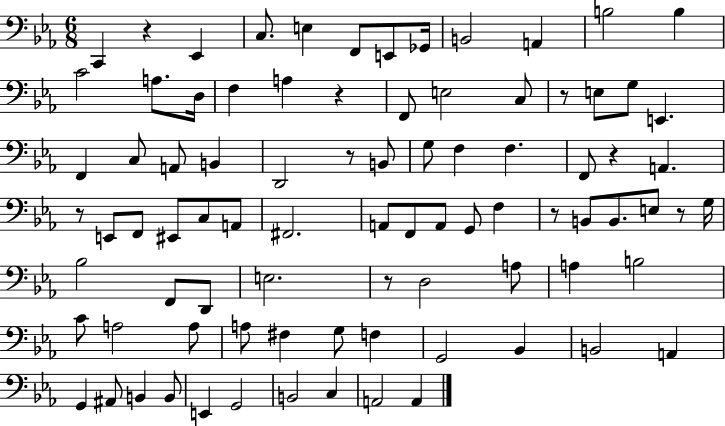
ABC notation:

X:1
T:
M:6/8
L:1/8
K:Eb clef=bass
C,,2 z2 E,,2 | C,3/2 =E,2 F,, =E,, _G,,/2 | =B,,4 =A,,2 | =B,4 =B,2 |
C4 =A,3/2 D,/2 | F,2 =A,2 z2 | F,, =E,4 C, | z =E, G, =E,,3 |
F,,2 C, =A,, =B,,2 | D,,4 z =B,, | G, F,2 F,3 | F,, z2 =A,,3 |
z =E,, F,, ^E,, C, =A,, | ^F,,6 | =A,, F,, =A,, G,, F,2 | z =B,, =B,,3/2 =E, z G,/2 |
B,4 F,, D,, | =E,6 | z D,4 =A, | =A,2 =B,4 |
C =A,4 =A, | =A, ^F,2 G, =F,2 | G,,4 B,,2 | =B,,4 =A,,2 |
G,,2 ^A,, =B,,2 =B,, | =E,,2 G,,4 | =B,,4 C,2 | =A,,4 =A,,2 |]